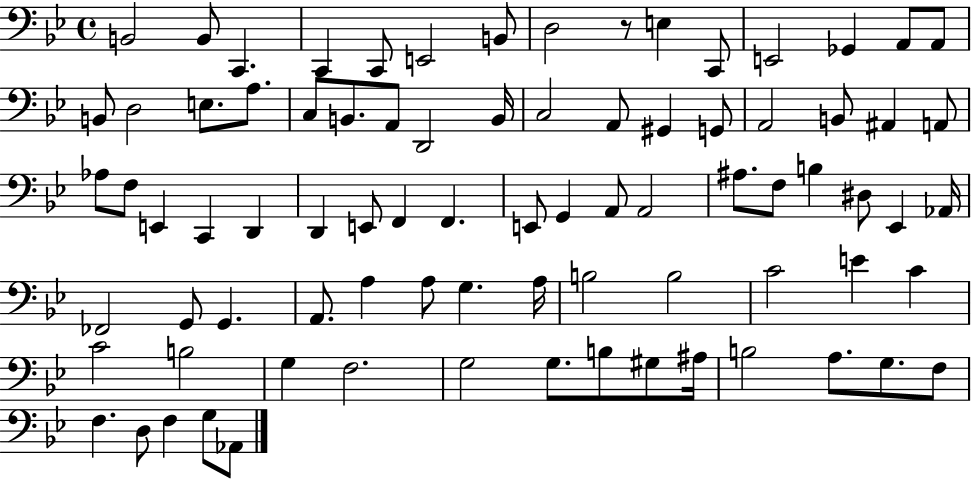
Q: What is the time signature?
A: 4/4